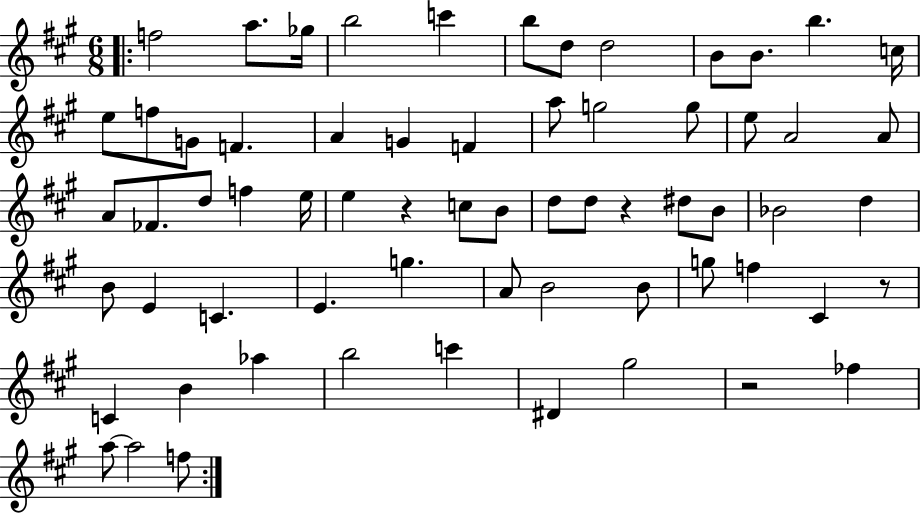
X:1
T:
M:6/8
L:1/8
K:A
|: =f4 a3/2 _g/2 | b4 =c'2 | b d d4 | B B3/2 b3 =c/2 |
e =f =G =F3 | A2 =G2 =F2 | a =g4 =g | e A4 A |
A _F3/2 d =f2 e/2 | e2 z2 =c B | d d z2 ^d B | _B4 d2 |
B E2 =C3 | E3 =g3 | A B4 B | =g =f2 C2 z |
=C2 B2 _a2 | b4 =c'2 | ^D2 g4 | z4 _f2 |
a- a4 =f :|